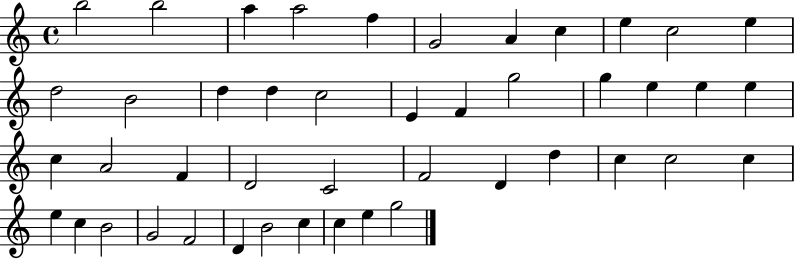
{
  \clef treble
  \time 4/4
  \defaultTimeSignature
  \key c \major
  b''2 b''2 | a''4 a''2 f''4 | g'2 a'4 c''4 | e''4 c''2 e''4 | \break d''2 b'2 | d''4 d''4 c''2 | e'4 f'4 g''2 | g''4 e''4 e''4 e''4 | \break c''4 a'2 f'4 | d'2 c'2 | f'2 d'4 d''4 | c''4 c''2 c''4 | \break e''4 c''4 b'2 | g'2 f'2 | d'4 b'2 c''4 | c''4 e''4 g''2 | \break \bar "|."
}